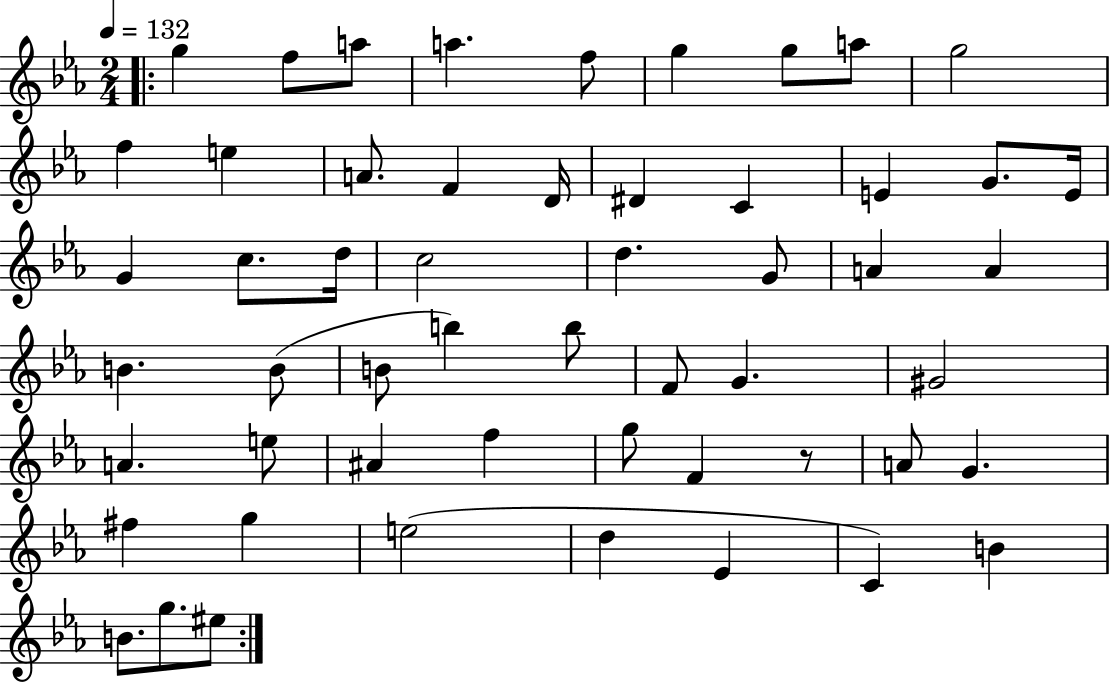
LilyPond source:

{
  \clef treble
  \numericTimeSignature
  \time 2/4
  \key ees \major
  \tempo 4 = 132
  \repeat volta 2 { \bar ".|:" g''4 f''8 a''8 | a''4. f''8 | g''4 g''8 a''8 | g''2 | \break f''4 e''4 | a'8. f'4 d'16 | dis'4 c'4 | e'4 g'8. e'16 | \break g'4 c''8. d''16 | c''2 | d''4. g'8 | a'4 a'4 | \break b'4. b'8( | b'8 b''4) b''8 | f'8 g'4. | gis'2 | \break a'4. e''8 | ais'4 f''4 | g''8 f'4 r8 | a'8 g'4. | \break fis''4 g''4 | e''2( | d''4 ees'4 | c'4) b'4 | \break b'8. g''8. eis''8 | }
}